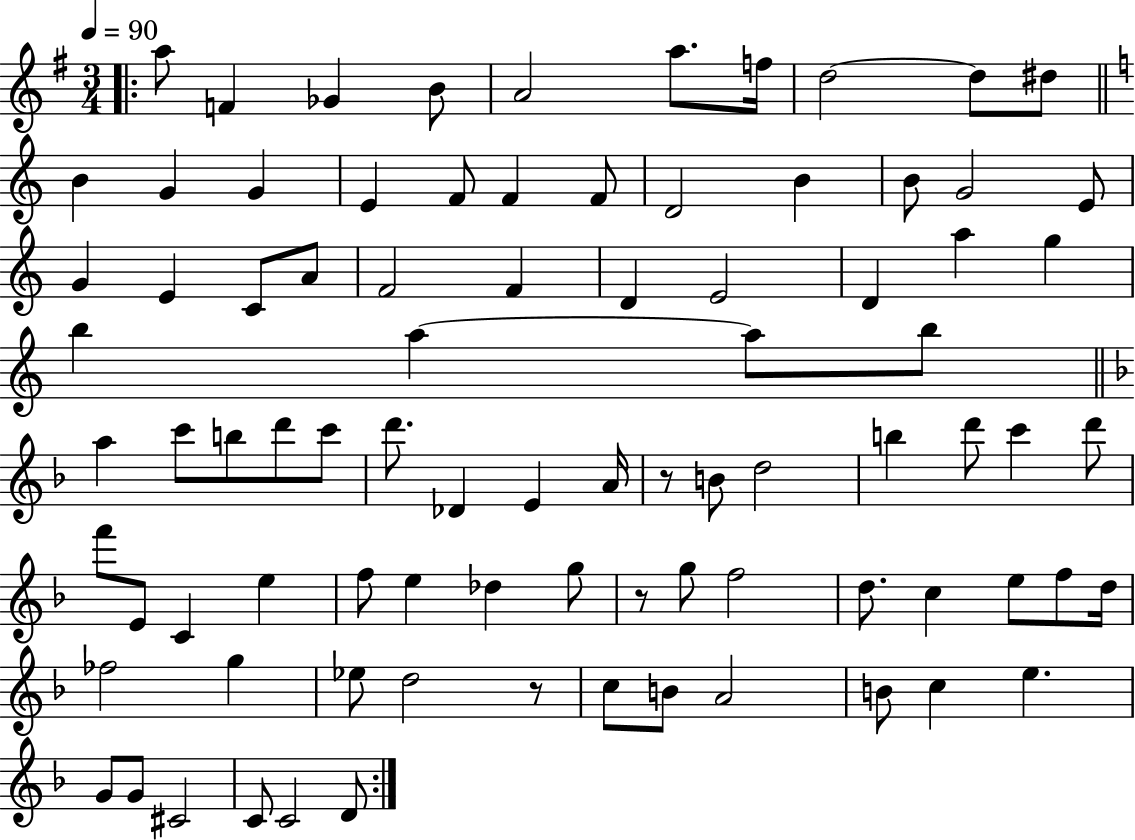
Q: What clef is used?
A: treble